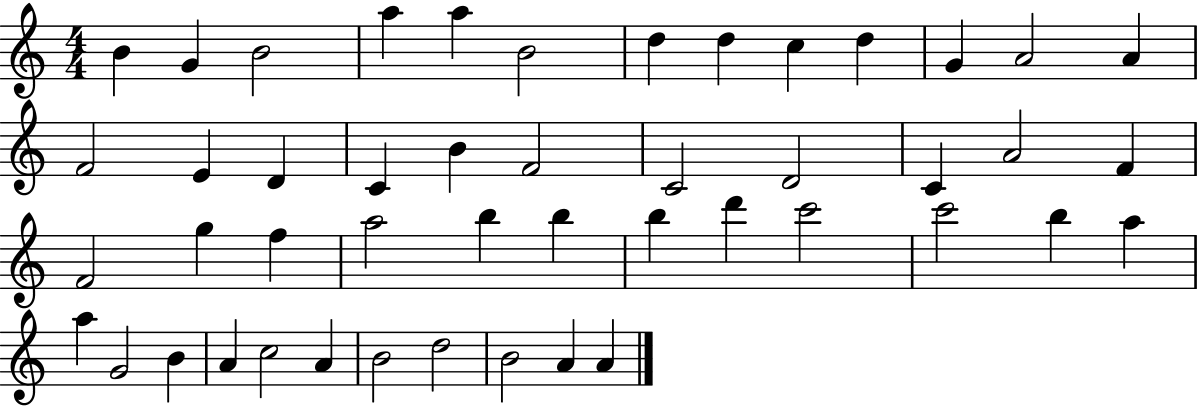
X:1
T:
M:4/4
L:1/8
K:C
B2 G2 B4 | a2 a2 B4 | d2 d2 c2 d2 | G2 A4 A2 |
F4 E2 D2 | C2 B2 F4 | C4 D4 | C2 A4 F2 |
F4 g2 f2 | a4 b2 b2 | b2 d'2 c'4 | c'4 b2 a2 |
a2 G4 B2 | A2 c4 A2 | B4 d4 | B4 A2 A2 |]